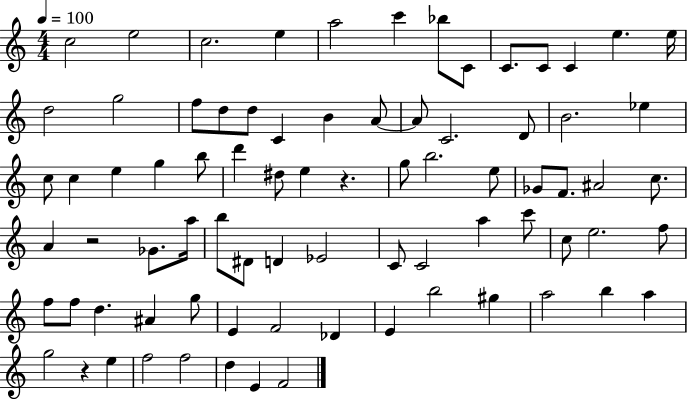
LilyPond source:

{
  \clef treble
  \numericTimeSignature
  \time 4/4
  \key c \major
  \tempo 4 = 100
  c''2 e''2 | c''2. e''4 | a''2 c'''4 bes''8 c'8 | c'8. c'8 c'4 e''4. e''16 | \break d''2 g''2 | f''8 d''8 d''8 c'4 b'4 a'8~ | a'8 c'2. d'8 | b'2. ees''4 | \break c''8 c''4 e''4 g''4 b''8 | d'''4 dis''8 e''4 r4. | g''8 b''2. e''8 | ges'8 f'8. ais'2 c''8. | \break a'4 r2 ges'8. a''16 | b''8 dis'8 d'4 ees'2 | c'8 c'2 a''4 c'''8 | c''8 e''2. f''8 | \break f''8 f''8 d''4. ais'4 g''8 | e'4 f'2 des'4 | e'4 b''2 gis''4 | a''2 b''4 a''4 | \break g''2 r4 e''4 | f''2 f''2 | d''4 e'4 f'2 | \bar "|."
}